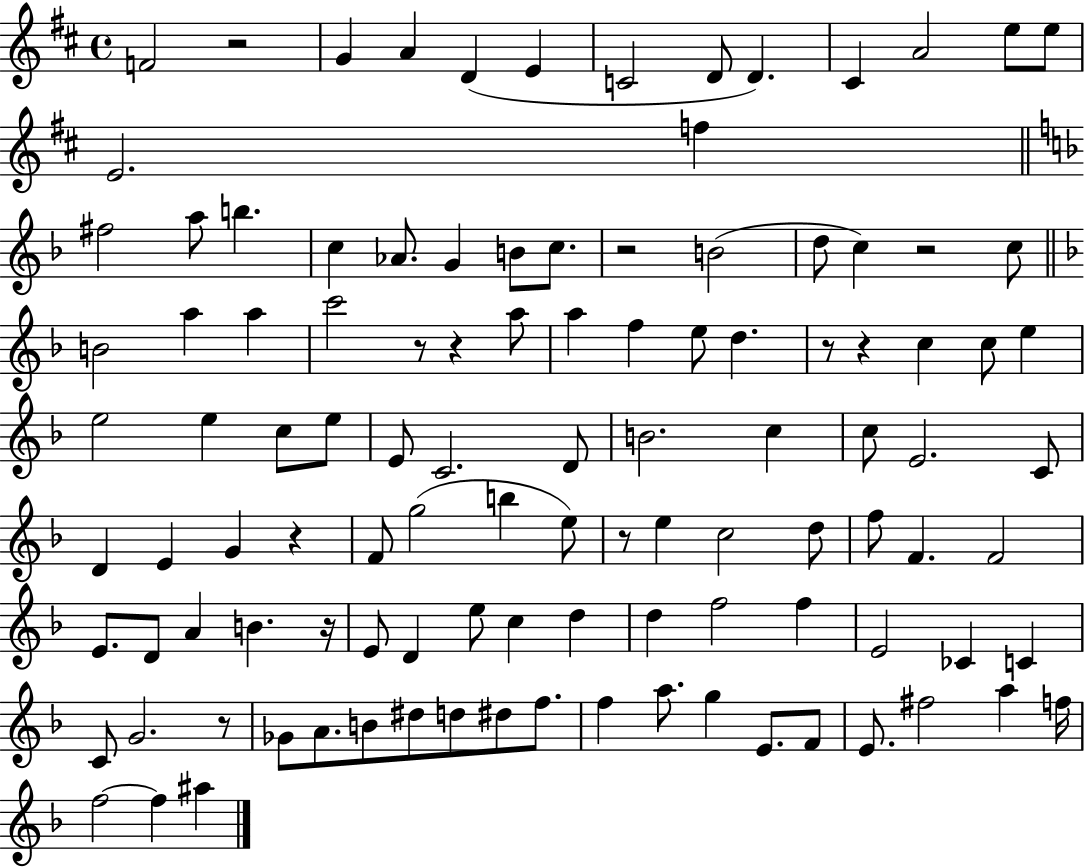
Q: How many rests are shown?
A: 11